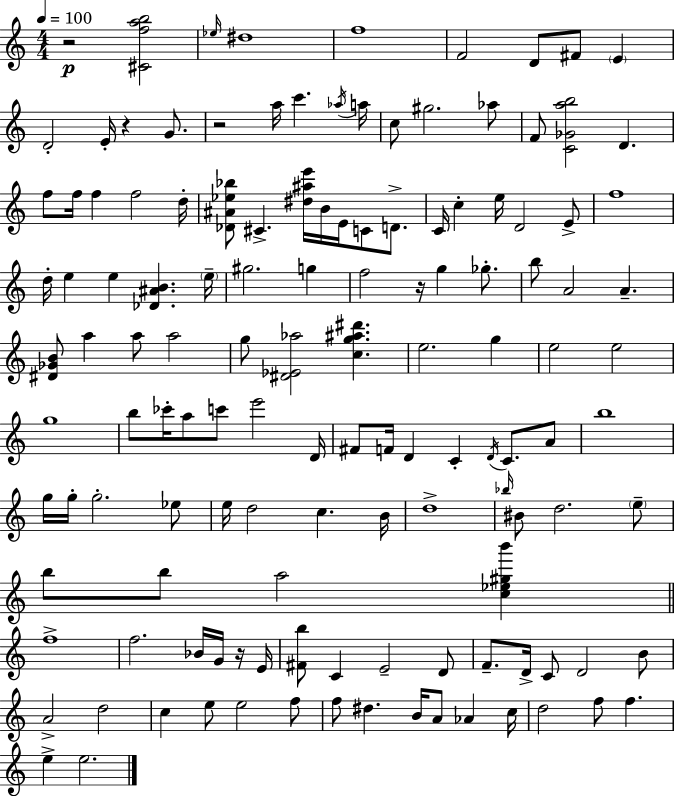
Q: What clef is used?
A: treble